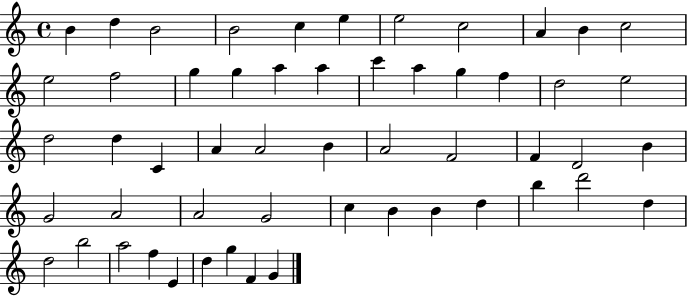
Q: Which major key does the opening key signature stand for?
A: C major